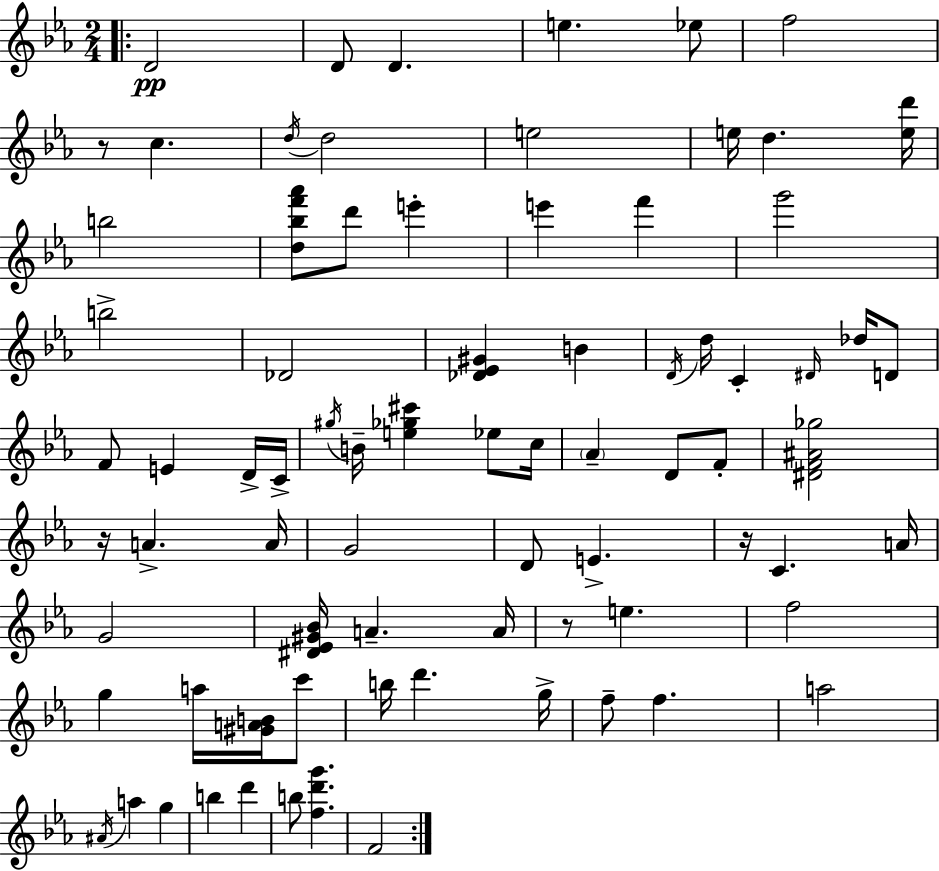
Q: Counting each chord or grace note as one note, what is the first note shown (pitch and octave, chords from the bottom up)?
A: D4